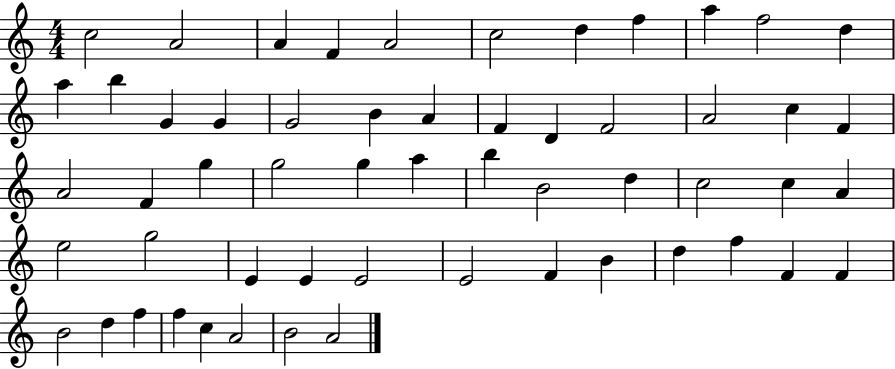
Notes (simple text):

C5/h A4/h A4/q F4/q A4/h C5/h D5/q F5/q A5/q F5/h D5/q A5/q B5/q G4/q G4/q G4/h B4/q A4/q F4/q D4/q F4/h A4/h C5/q F4/q A4/h F4/q G5/q G5/h G5/q A5/q B5/q B4/h D5/q C5/h C5/q A4/q E5/h G5/h E4/q E4/q E4/h E4/h F4/q B4/q D5/q F5/q F4/q F4/q B4/h D5/q F5/q F5/q C5/q A4/h B4/h A4/h